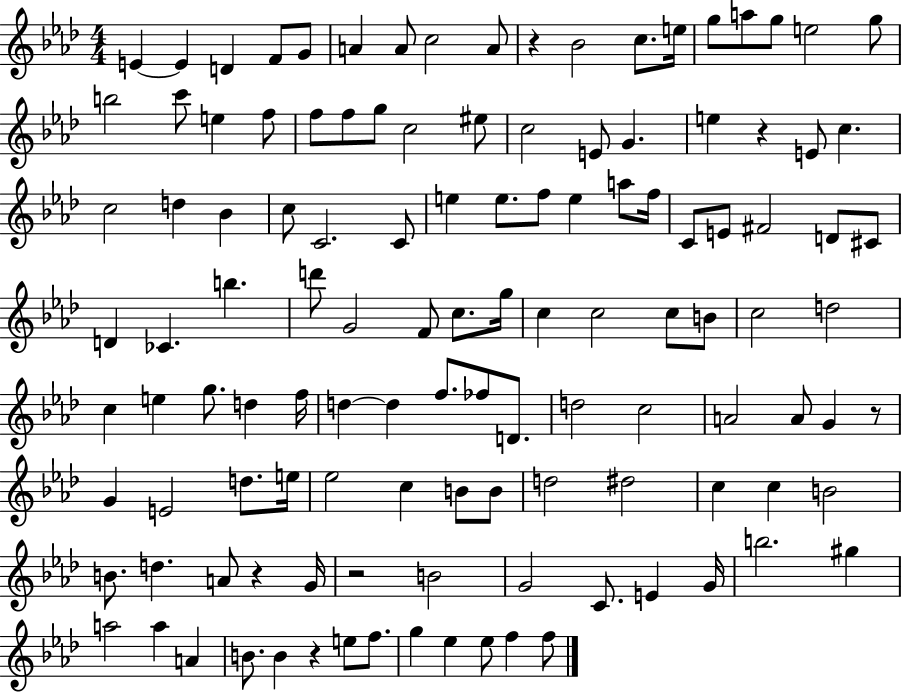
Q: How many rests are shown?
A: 6